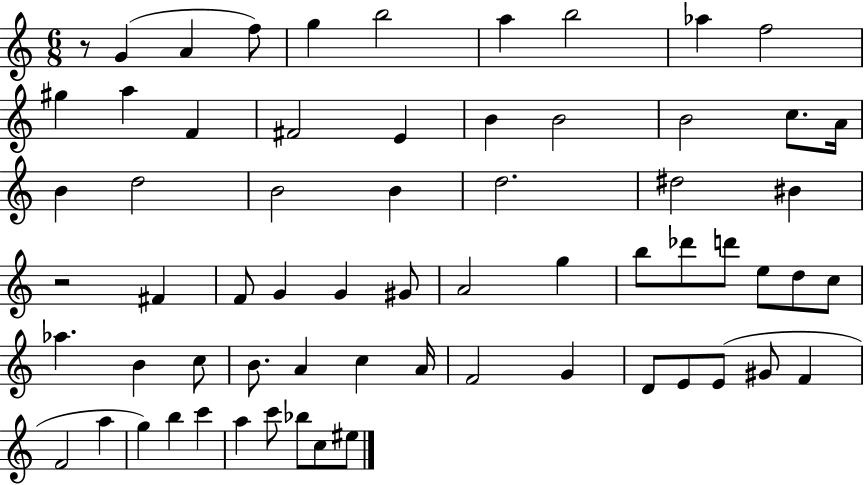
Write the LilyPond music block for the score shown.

{
  \clef treble
  \numericTimeSignature
  \time 6/8
  \key c \major
  r8 g'4( a'4 f''8) | g''4 b''2 | a''4 b''2 | aes''4 f''2 | \break gis''4 a''4 f'4 | fis'2 e'4 | b'4 b'2 | b'2 c''8. a'16 | \break b'4 d''2 | b'2 b'4 | d''2. | dis''2 bis'4 | \break r2 fis'4 | f'8 g'4 g'4 gis'8 | a'2 g''4 | b''8 des'''8 d'''8 e''8 d''8 c''8 | \break aes''4. b'4 c''8 | b'8. a'4 c''4 a'16 | f'2 g'4 | d'8 e'8 e'8( gis'8 f'4 | \break f'2 a''4 | g''4) b''4 c'''4 | a''4 c'''8 bes''8 c''8 eis''8 | \bar "|."
}